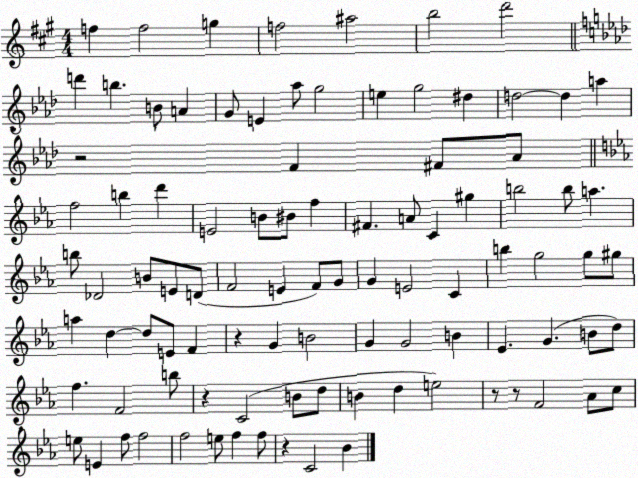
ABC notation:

X:1
T:
M:4/4
L:1/8
K:A
=f2 =f4 =g2 | =f4 ^a4 | b4 d'4 ||
K:Ab
=d'2 =b3 =B =A2 | G =E2 a g4 | =e2 g4 ^d2 | =d4- =d2 =a2 |
z4 F2 ^F A ||
K:Cm
f4 =b2 d'2 | =E4 =B ^B f2 | ^F3 =A C2 ^g2 | =b4 =b =a3 |
=b _D4 =B =E (=D | F4 =E2 F) G | G2 =E4 C2 | =b2 g4 g ^g |
=a2 d2- d =E F2 | z2 G2 =B4 | G2 G4 =B2 | E3 (G3 =B d) |
f3 F4 =b | z2 (C4 =B d | =B2 d2 =e4) | z z F4 A c |
=e =E2 f f4 | f4 =e f2 f | z2 C4 B2 |]